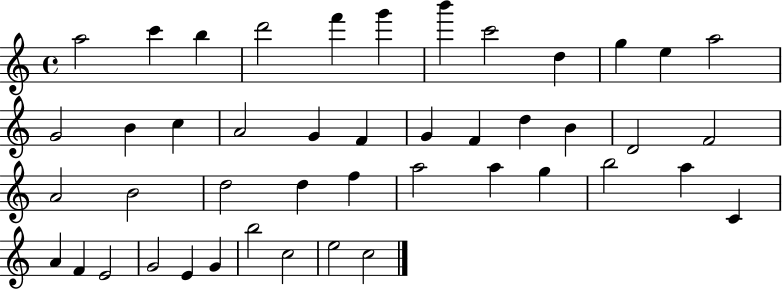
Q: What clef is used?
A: treble